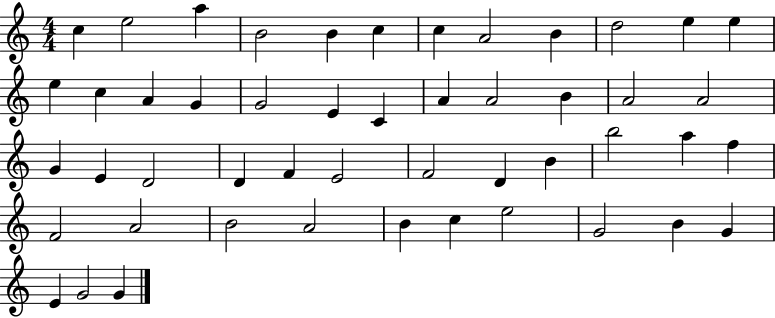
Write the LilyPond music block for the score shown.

{
  \clef treble
  \numericTimeSignature
  \time 4/4
  \key c \major
  c''4 e''2 a''4 | b'2 b'4 c''4 | c''4 a'2 b'4 | d''2 e''4 e''4 | \break e''4 c''4 a'4 g'4 | g'2 e'4 c'4 | a'4 a'2 b'4 | a'2 a'2 | \break g'4 e'4 d'2 | d'4 f'4 e'2 | f'2 d'4 b'4 | b''2 a''4 f''4 | \break f'2 a'2 | b'2 a'2 | b'4 c''4 e''2 | g'2 b'4 g'4 | \break e'4 g'2 g'4 | \bar "|."
}